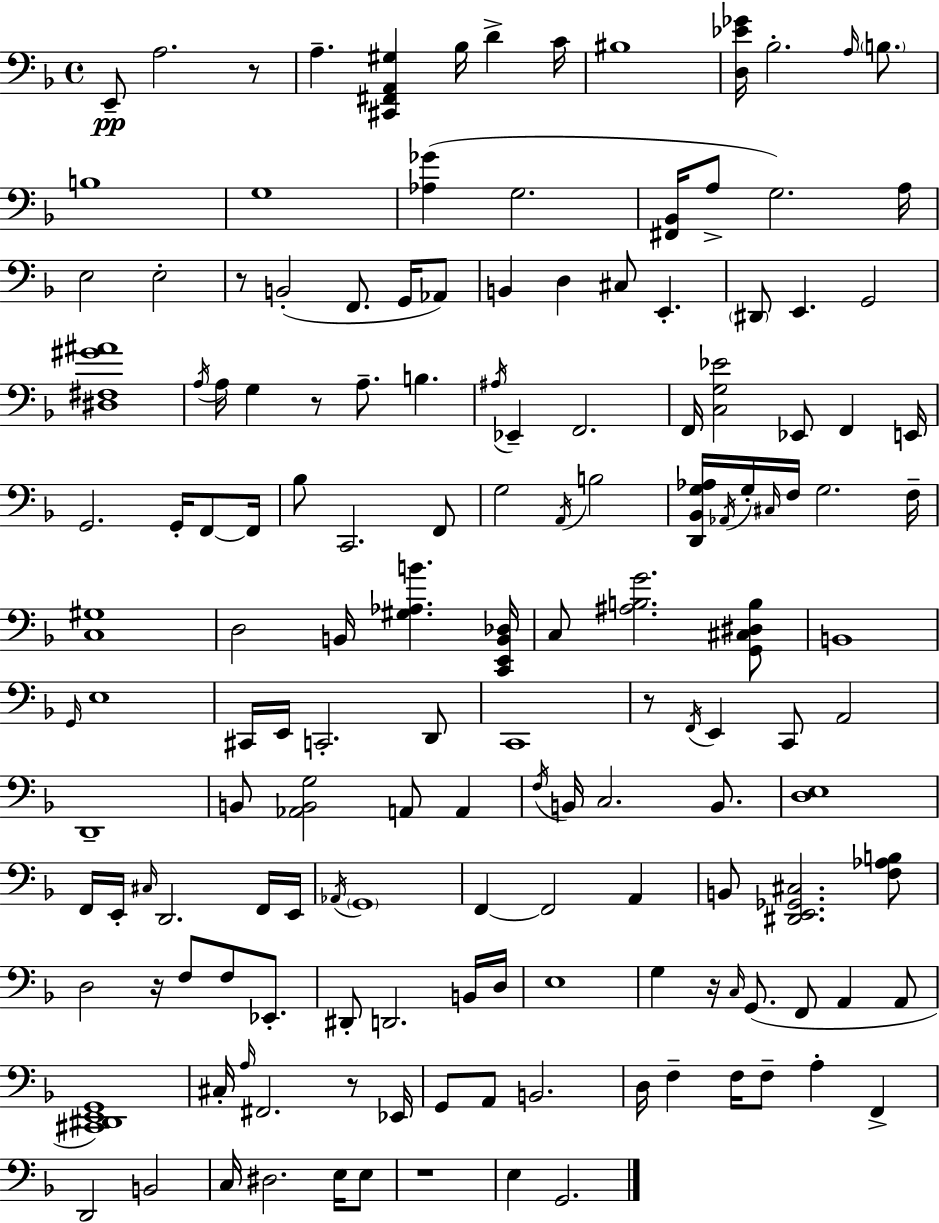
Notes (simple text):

E2/e A3/h. R/e A3/q. [C#2,F#2,A2,G#3]/q Bb3/s D4/q C4/s B#3/w [D3,Eb4,Gb4]/s Bb3/h. {A3/s} B3/e. B3/w G3/w [Ab3,Gb4]/q G3/h. [F#2,Bb2]/s A3/e G3/h. A3/s E3/h E3/h R/e B2/h F2/e. G2/s Ab2/e B2/q D3/q C#3/e E2/q. D#2/e E2/q. G2/h [D#3,F#3,G#4,A#4]/w {A3/s} A3/s G3/q R/e A3/e. B3/q. {A#3/s} Eb2/q F2/h. F2/s [C3,G3,Eb4]/h Eb2/e F2/q E2/s G2/h. G2/s F2/e F2/s Bb3/e C2/h. F2/e G3/h {A2/s} B3/h [D2,Bb2,G3,Ab3]/s {Ab2/s} G3/s {C#3/s} F3/s G3/h. F3/s [C3,G#3]/w D3/h B2/s [G#3,Ab3,B4]/q. [C2,E2,B2,Db3]/s C3/e [A#3,B3,G4]/h. [G2,C#3,D#3,B3]/e B2/w {G2/s} E3/w C#2/s E2/s C2/h. D2/e C2/w R/e {F2/s} E2/q C2/e A2/h D2/w B2/e [Ab2,B2,G3]/h A2/e A2/q {F3/s} B2/s C3/h. B2/e. [D3,E3]/w F2/s E2/s {C#3/s} D2/h. F2/s E2/s {Ab2/s} G2/w F2/q F2/h A2/q B2/e [D#2,E2,Gb2,C#3]/h. [F3,Ab3,B3]/e D3/h R/s F3/e F3/e Eb2/e. D#2/e D2/h. B2/s D3/s E3/w G3/q R/s {C3/s} G2/e. F2/e A2/q A2/e [C#2,D#2,E2,G2]/w C#3/s {A3/s} F#2/h. R/e Eb2/s G2/e A2/e B2/h. D3/s F3/q F3/s F3/e A3/q F2/q D2/h B2/h C3/s D#3/h. E3/s E3/e R/w E3/q G2/h.